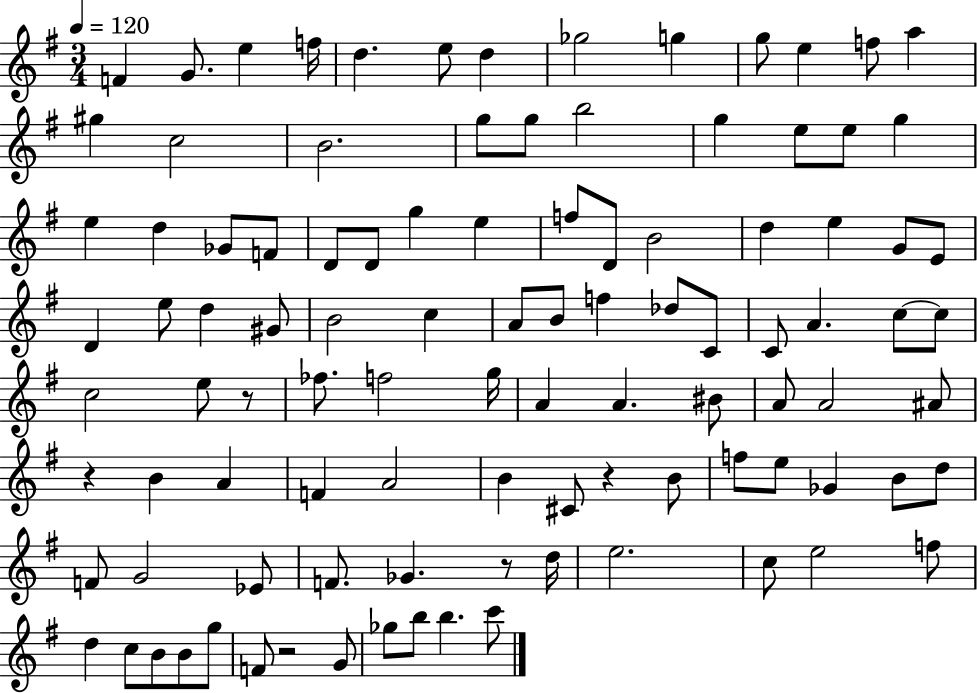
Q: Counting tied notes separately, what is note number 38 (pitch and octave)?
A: E4